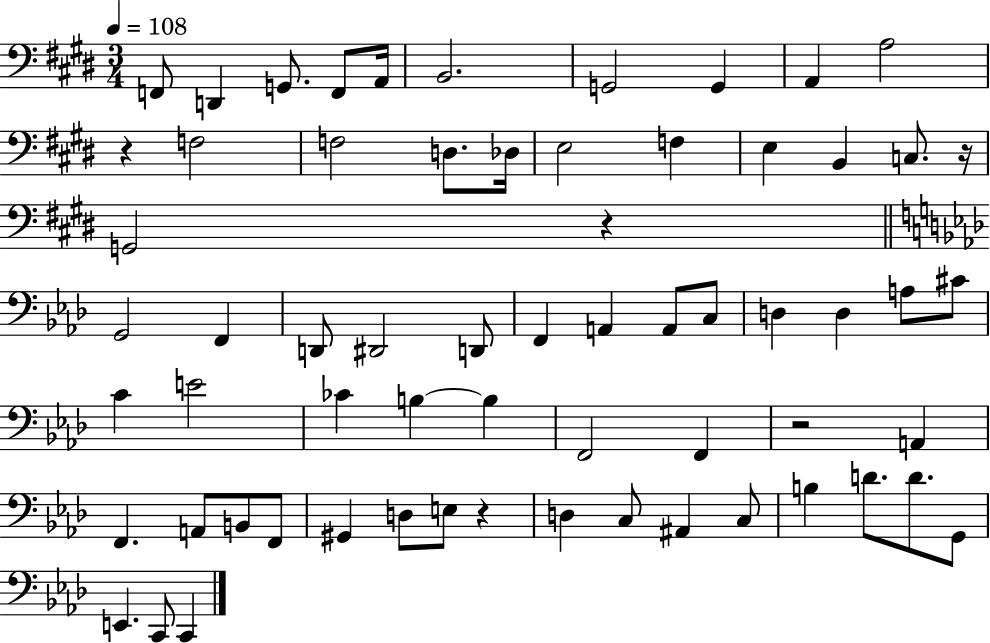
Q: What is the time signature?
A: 3/4